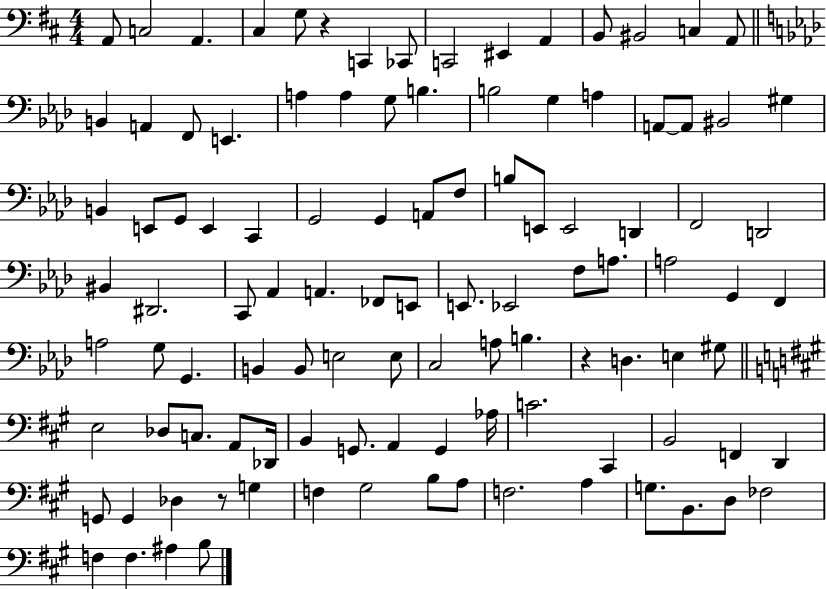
A2/e C3/h A2/q. C#3/q G3/e R/q C2/q Cb2/e C2/h E#2/q A2/q B2/e B#2/h C3/q A2/e B2/q A2/q F2/e E2/q. A3/q A3/q G3/e B3/q. B3/h G3/q A3/q A2/e A2/e B#2/h G#3/q B2/q E2/e G2/e E2/q C2/q G2/h G2/q A2/e F3/e B3/e E2/e E2/h D2/q F2/h D2/h B#2/q D#2/h. C2/e Ab2/q A2/q. Fb2/e E2/e E2/e. Eb2/h F3/e A3/e. A3/h G2/q F2/q A3/h G3/e G2/q. B2/q B2/e E3/h E3/e C3/h A3/e B3/q. R/q D3/q. E3/q G#3/e E3/h Db3/e C3/e. A2/e Db2/s B2/q G2/e. A2/q G2/q Ab3/s C4/h. C#2/q B2/h F2/q D2/q G2/e G2/q Db3/q R/e G3/q F3/q G#3/h B3/e A3/e F3/h. A3/q G3/e. B2/e. D3/e Fb3/h F3/q F3/q. A#3/q B3/e